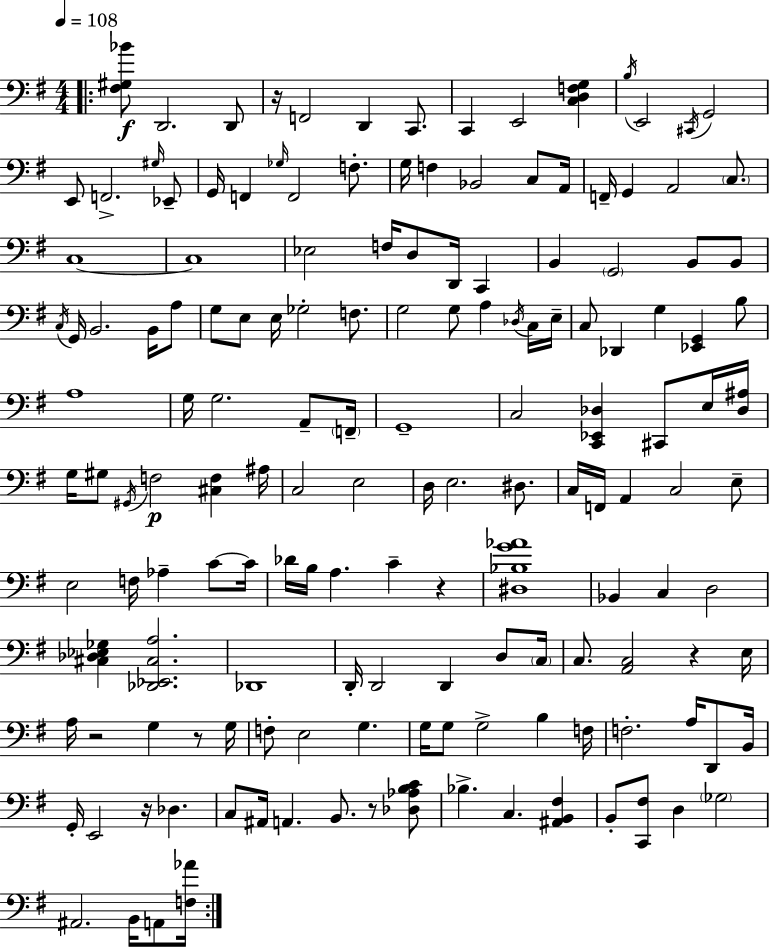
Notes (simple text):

[F#3,G#3,Bb4]/e D2/h. D2/e R/s F2/h D2/q C2/e. C2/q E2/h [C3,D3,F3,G3]/q {B3/s} E2/h {C#2/s} G2/h E2/e F2/h. {G#3/s} Eb2/e G2/s F2/q {Gb3/s} F2/h F3/e. G3/s F3/q Bb2/h C3/e A2/s F2/s G2/q A2/h C3/e. C3/w C3/w Eb3/h F3/s D3/e D2/s C2/q B2/q G2/h B2/e B2/e {C3/s} G2/s B2/h. B2/s A3/e G3/e E3/e E3/s Gb3/h F3/e. G3/h G3/e A3/q {Db3/s} C3/s E3/s C3/e Db2/q G3/q [Eb2,G2]/q B3/e A3/w G3/s G3/h. A2/e F2/s G2/w C3/h [C2,Eb2,Db3]/q C#2/e E3/s [Db3,A#3]/s G3/s G#3/e {G#2/s} F3/h [C#3,F3]/q A#3/s C3/h E3/h D3/s E3/h. D#3/e. C3/s F2/s A2/q C3/h E3/e E3/h F3/s Ab3/q C4/e C4/s Db4/s B3/s A3/q. C4/q R/q [D#3,Bb3,G4,Ab4]/w Bb2/q C3/q D3/h [C#3,Db3,Eb3,Gb3]/q [Db2,Eb2,C#3,A3]/h. Db2/w D2/s D2/h D2/q D3/e C3/s C3/e. [A2,C3]/h R/q E3/s A3/s R/h G3/q R/e G3/s F3/e E3/h G3/q. G3/s G3/e G3/h B3/q F3/s F3/h. A3/s D2/e B2/s G2/s E2/h R/s Db3/q. C3/e A#2/s A2/q. B2/e. R/e [Db3,Ab3,B3,C4]/e Bb3/q. C3/q. [A#2,B2,F#3]/q B2/e [C2,F#3]/e D3/q Gb3/h A#2/h. B2/s A2/e [F3,Ab4]/s